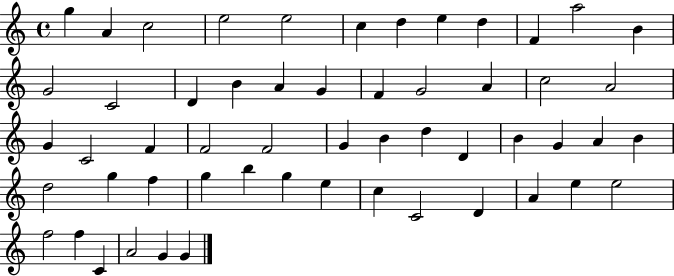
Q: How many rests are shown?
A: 0